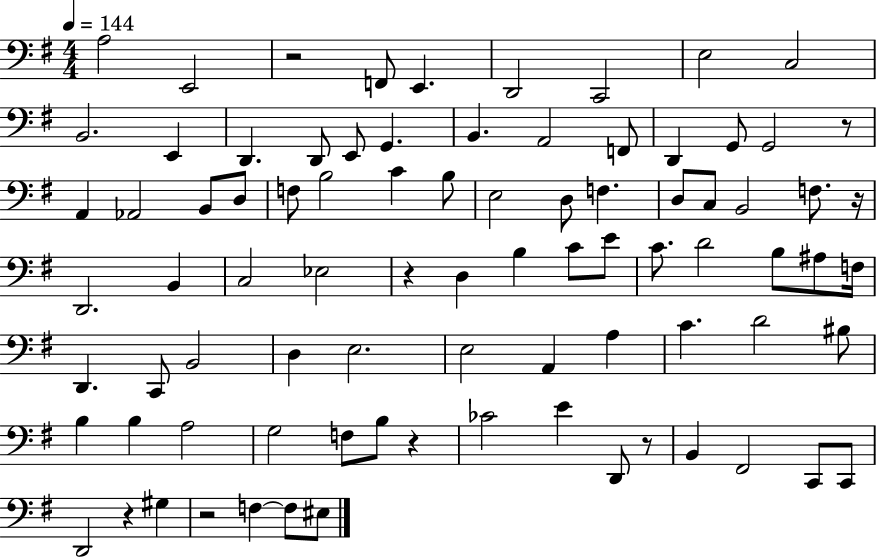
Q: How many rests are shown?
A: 8